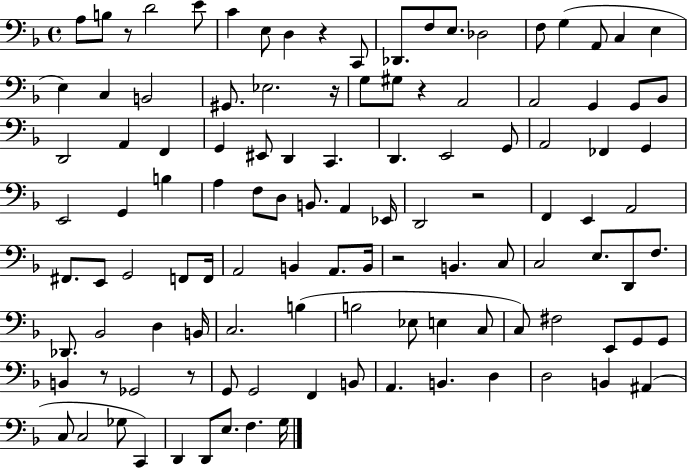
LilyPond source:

{
  \clef bass
  \time 4/4
  \defaultTimeSignature
  \key f \major
  a8 b8 r8 d'2 e'8 | c'4 e8 d4 r4 c,8 | des,8. f8 e8. des2 | f8 g4( a,8 c4 e4 | \break e4) c4 b,2 | gis,8. ees2. r16 | g8 gis8 r4 a,2 | a,2 g,4 g,8 bes,8 | \break d,2 a,4 f,4 | g,4 eis,8 d,4 c,4. | d,4. e,2 g,8 | a,2 fes,4 g,4 | \break e,2 g,4 b4 | a4 f8 d8 b,8. a,4 ees,16 | d,2 r2 | f,4 e,4 a,2 | \break fis,8. e,8 g,2 f,8 f,16 | a,2 b,4 a,8. b,16 | r2 b,4. c8 | c2 e8. d,8 f8. | \break des,8. bes,2 d4 b,16 | c2. b4( | b2 ees8 e4 c8 | c8) fis2 e,8 g,8 g,8 | \break b,4 r8 ges,2 r8 | g,8 g,2 f,4 b,8 | a,4. b,4. d4 | d2 b,4 ais,4( | \break c8 c2 ges8 c,4) | d,4 d,8 e8. f4. g16 | \bar "|."
}